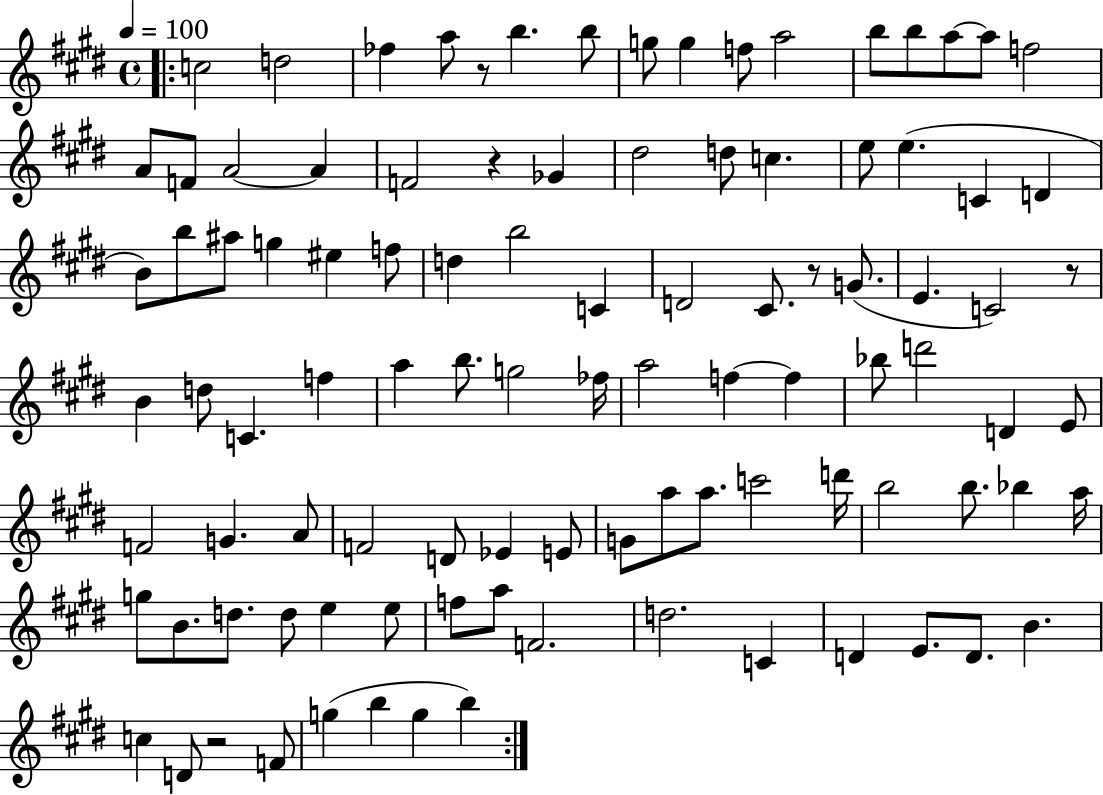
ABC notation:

X:1
T:
M:C
L:1/8
Q:1/4=100
K:E
|: =c4 =d4 | _f2 a z b3 b | =g =g2 =f a4 | b b a- a =f4 |
A =F A4- A2 | =F4 z2 _G2 | d4 =d =c3 | e (e3 =C2 =D2 |
B) b ^a =g2 ^e2 =f | =d2 b4 =C2 | =D4 C3/2 z (=G3/2 | E3 =C4) z |
B2 =d =C3 =f2 | a2 b3/2 =g4 _f/2 | a4 =f2- =f2 | _b =d'4 =D2 E |
=F4 =G3 A | =F4 =D _E2 =E | =G a a3/2 =c'4 =d'/2 | b4 b3/2 _b2 a/2 |
=g B3/2 =d3/2 =d e2 e | =f a =F6 | =d6 =C2 | =D2 E3/2 =D3/2 B3 |
=c2 =D z4 =F | (=g2 b2 =g2 b2) :|